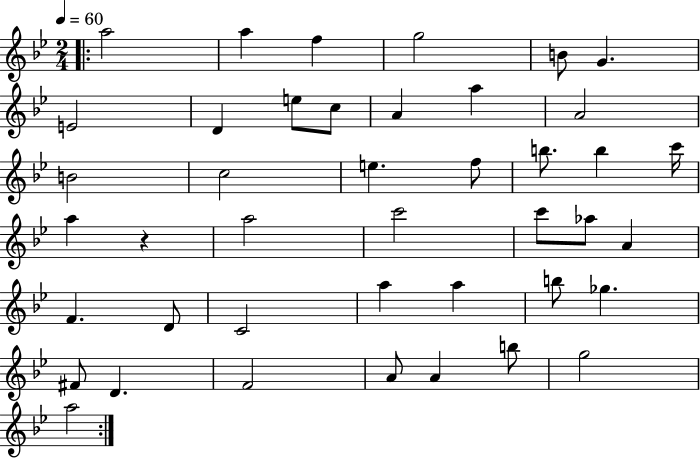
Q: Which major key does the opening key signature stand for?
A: Bb major